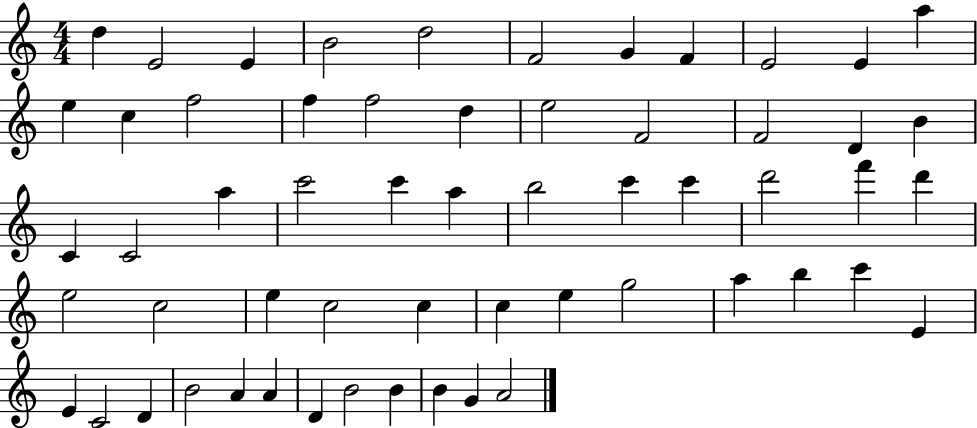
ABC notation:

X:1
T:
M:4/4
L:1/8
K:C
d2 E4 E2 | B4 d4 | F4 G2 F2 | E4 E2 a2 |
e2 c2 f4 | f2 f4 d2 | e4 F4 | F4 D2 B2 |
C2 C4 a2 | c'4 c'2 a2 | b4 c'2 c'2 | d'4 f'2 d'2 |
e4 c4 | e2 c4 c2 | c2 e2 g4 | a2 b2 c'2 E2 |
E2 C4 D2 | B4 A2 A2 | D2 B4 B2 | B2 G2 A4 |]